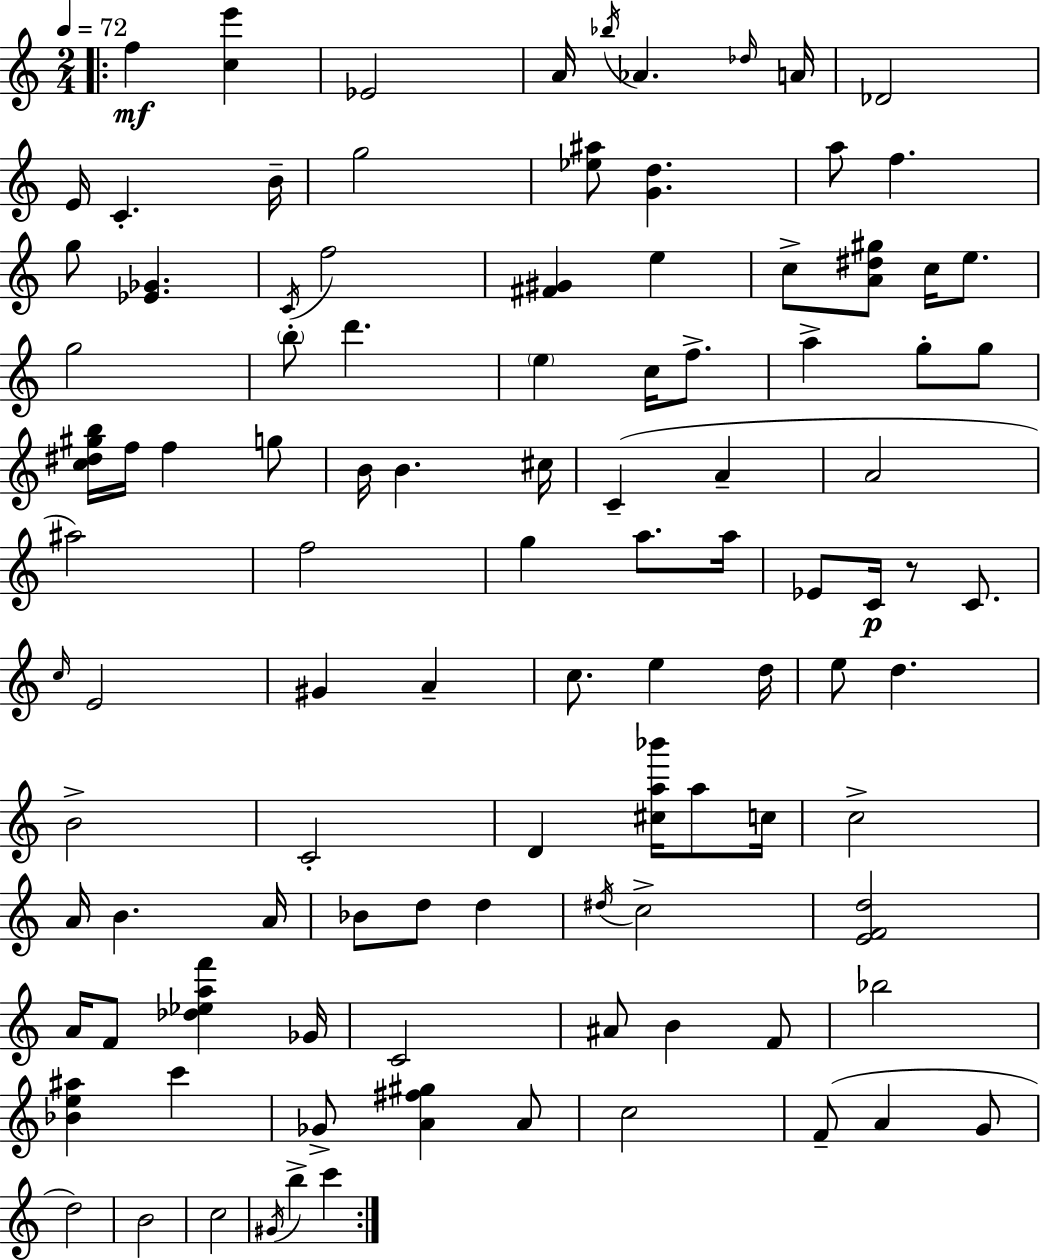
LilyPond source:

{
  \clef treble
  \numericTimeSignature
  \time 2/4
  \key c \major
  \tempo 4 = 72
  \repeat volta 2 { \bar ".|:" f''4\mf <c'' e'''>4 | ees'2 | a'16 \acciaccatura { bes''16 } aes'4. \grace { des''16 } a'16 | des'2 | \break e'16 c'4.-. b'16-- | g''2 | <ees'' ais''>8 <g' d''>4. | a''8 f''4. | \break g''8 <ees' ges'>4. | \acciaccatura { c'16 } f''2 | <fis' gis'>4 e''4 | c''8-> <a' dis'' gis''>8 c''16 e''8. | \break g''2 | \parenthesize b''8-. d'''4. | \parenthesize e''4 c''16 f''8.-> | a''4-> g''8-. g''8 | \break <c'' dis'' gis'' b''>16 f''16 f''4 g''8 | b'16 b'4. cis''16 | c'4--( a'4-- | a'2 | \break ais''2) | f''2 | g''4 a''8. a''16 | ees'8 c'16\p r8 c'8. | \break \grace { c''16 } e'2 | gis'4 a'4-- | c''8. e''4 d''16 | e''8 d''4. | \break b'2-> | c'2-. | d'4 <cis'' a'' bes'''>16 a''8 c''16 | c''2-> | \break a'16 b'4. a'16 | bes'8 d''8 d''4 | \acciaccatura { dis''16 } c''2-> | <e' f' d''>2 | \break a'16 f'8 <des'' ees'' a'' f'''>4 ges'16 | c'2 | ais'8 b'4 f'8 | bes''2 | \break <bes' e'' ais''>4 c'''4 | ges'8-> <a' fis'' gis''>4 a'8 | c''2 | f'8--( a'4 g'8 | \break d''2) | b'2 | c''2 | \acciaccatura { gis'16 } b''4-> c'''4 | \break }
}